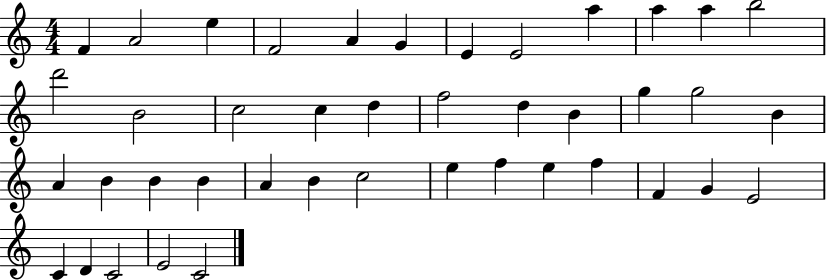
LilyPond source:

{
  \clef treble
  \numericTimeSignature
  \time 4/4
  \key c \major
  f'4 a'2 e''4 | f'2 a'4 g'4 | e'4 e'2 a''4 | a''4 a''4 b''2 | \break d'''2 b'2 | c''2 c''4 d''4 | f''2 d''4 b'4 | g''4 g''2 b'4 | \break a'4 b'4 b'4 b'4 | a'4 b'4 c''2 | e''4 f''4 e''4 f''4 | f'4 g'4 e'2 | \break c'4 d'4 c'2 | e'2 c'2 | \bar "|."
}